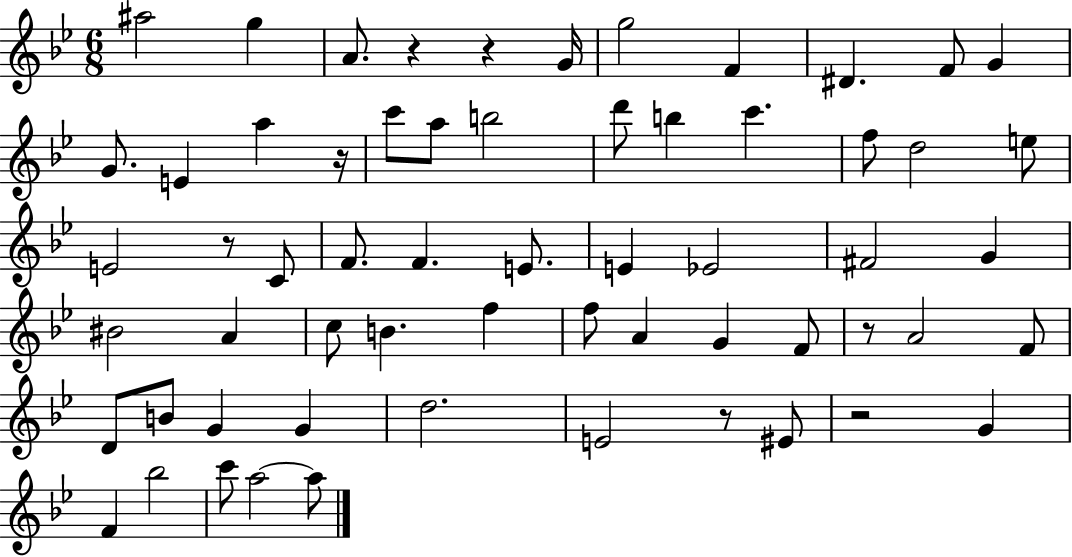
A#5/h G5/q A4/e. R/q R/q G4/s G5/h F4/q D#4/q. F4/e G4/q G4/e. E4/q A5/q R/s C6/e A5/e B5/h D6/e B5/q C6/q. F5/e D5/h E5/e E4/h R/e C4/e F4/e. F4/q. E4/e. E4/q Eb4/h F#4/h G4/q B#4/h A4/q C5/e B4/q. F5/q F5/e A4/q G4/q F4/e R/e A4/h F4/e D4/e B4/e G4/q G4/q D5/h. E4/h R/e E#4/e R/h G4/q F4/q Bb5/h C6/e A5/h A5/e